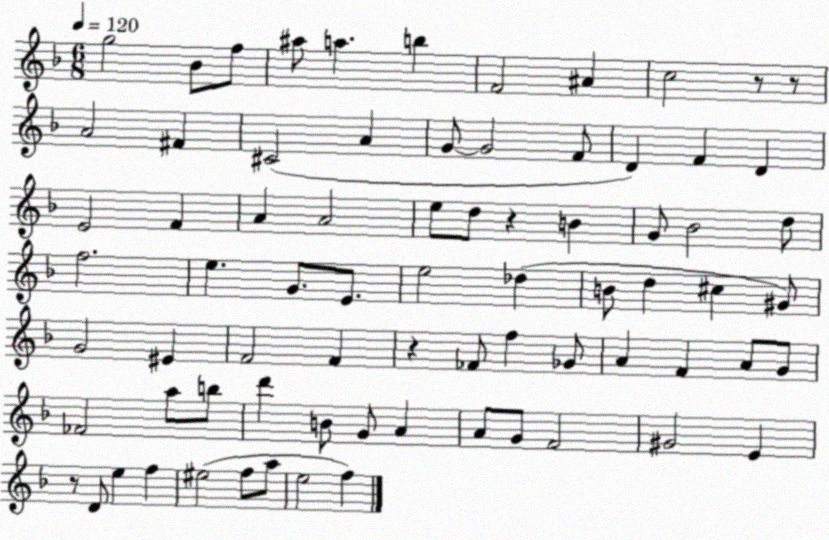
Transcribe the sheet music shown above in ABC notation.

X:1
T:
M:6/8
L:1/8
Q:1/4=120
K:F
g4 B f | ^a =a3 =b2 | F4 ^A2 | c4 z z |
A4 ^F2 | (^C4 A2 | G- G4 F | D2) F2 D2 |
E4 F2 | A2 A4 | e d z2 =B2 | G B4 d |
f6 | e3 G3/2 E3/2 | e4 (_d2 | =B d2 ^c2 ^G) |
G4 ^E2 | F4 F2 | z2 _F =f2 _G | A2 F2 A G |
_F4 a =b | d'2 =B G A2 | A G F4 | ^G4 E2 |
z D e2 f2 | (^e4 f a | e4 f2) |]